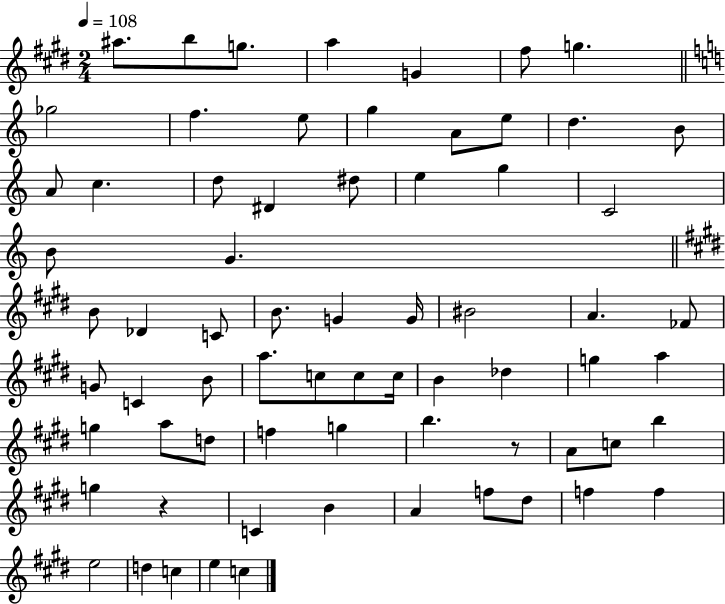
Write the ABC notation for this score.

X:1
T:
M:2/4
L:1/8
Q:1/4=108
K:E
^a3/2 b =g3/2 | a2 =G2 | f =g3 ||
K:C
_g4 | f3 e | g2 A e | d3 B |
A c3 | d ^D2 ^d | e2 g2 | C4 |
B G3 ||
K:E
B _D2 =C | B3/2 =G2 =G/2 | ^B4 | A3 _F |
=G =C2 B | a3/2 =c =c =c/2 | B2 _d2 | =g2 a2 |
=g2 a =d | =f2 =g2 | b3 z | A =c b2 |
=g2 z2 | =C2 B2 | A2 =f d | =f2 =f2 |
e4 | =d2 =c2 | e2 =c2 |]